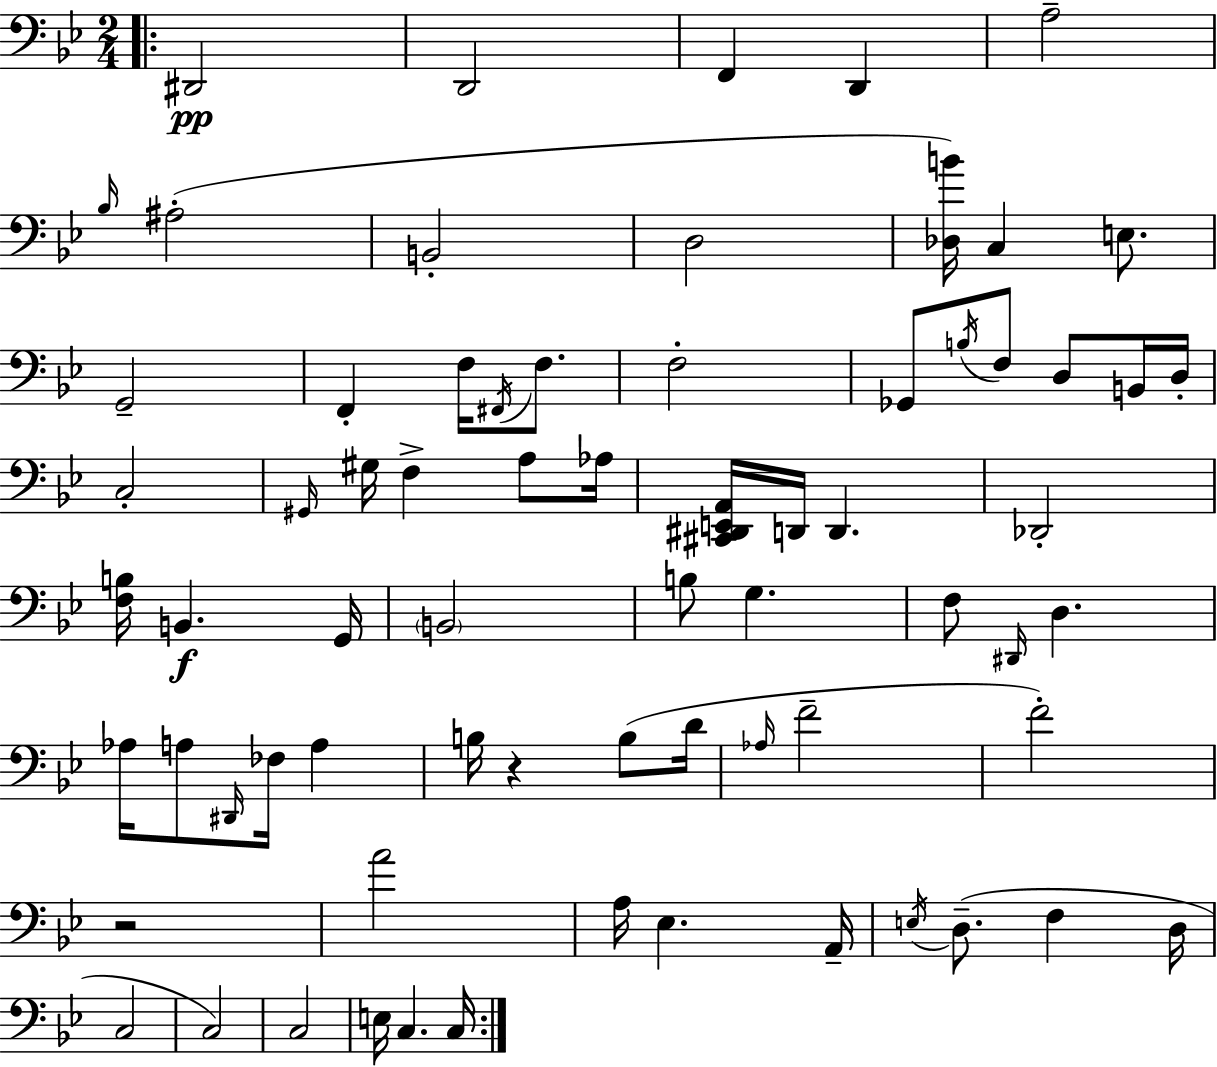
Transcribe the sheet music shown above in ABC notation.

X:1
T:
M:2/4
L:1/8
K:Bb clef=bass
|: !pp!^D,,4 | D,,4 | F,,2 D,,2 | !tenuto!A,4 |
{B,/2} (.^A,4 | .=B,,4 | D,4 | [_D,=B]/2) C,2 =E,3/2 |
!tenuto!G,,4 | .F,,2 F,/2 {/^F,,/2} =F,3/2 | .F,4 | _G,, {/=B,/2} F, D, =B,,/2 .D,/2 |
.C,4 | {^G,,/2} ^G,/2 !accent!F,2 A, _A,/2 | [^C,,^D,,=E,,A,,]/2 =D,,/2 =D,,3 | ._D,,4 |
[F,=B,]/2 !f!=B,,3 G,,/2 | =B,,4 | =B, G,3 | F, {^D,,/2} =D,3 |
_A,/2 =A, {^D,,/2} _F,/2 =A,2 | =B,/2 z2 (=B, D/2 | {_A,/2} !tenuto!F4 | .F4) |
z4 | A4 | A,/2 E,3 !tenuto!A,,/2 | {/=E,/2} (!tenuto!D,3/2 F,2 D,/2 |
C,4 | C,4) | C,4 | =E,/2 C,3 C,/2 :|